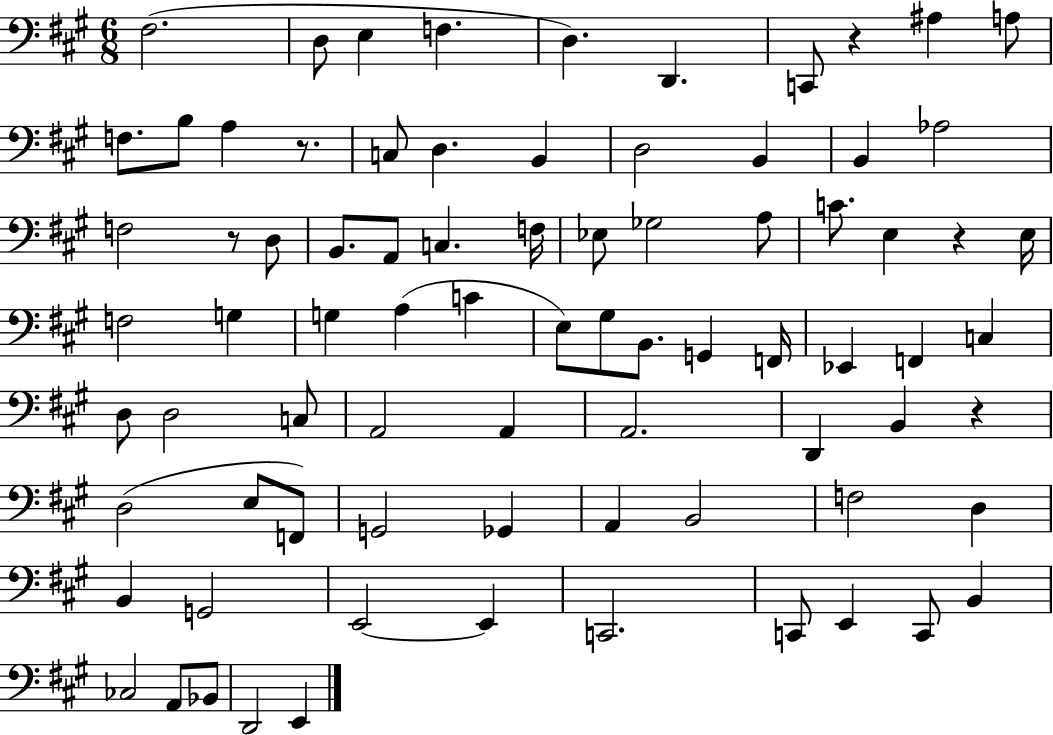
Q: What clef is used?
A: bass